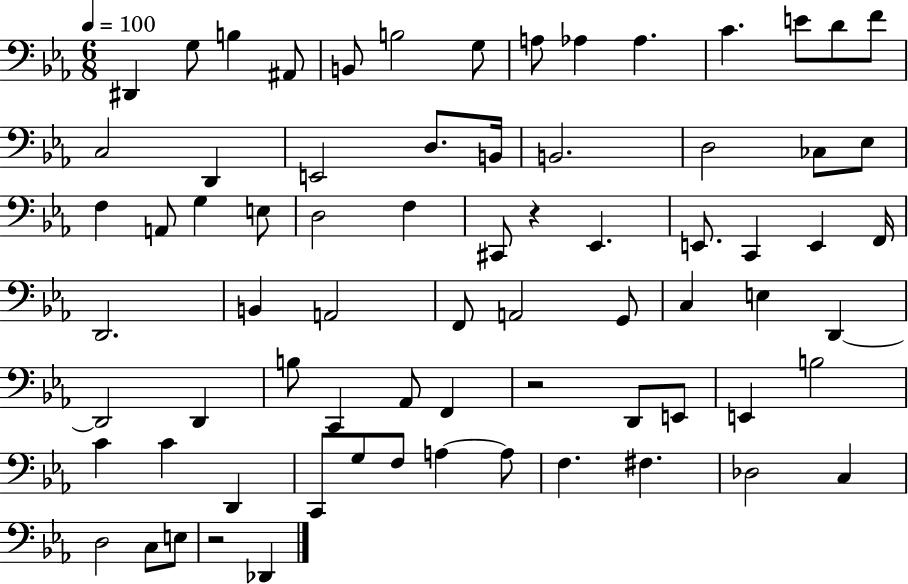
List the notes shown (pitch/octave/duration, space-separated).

D#2/q G3/e B3/q A#2/e B2/e B3/h G3/e A3/e Ab3/q Ab3/q. C4/q. E4/e D4/e F4/e C3/h D2/q E2/h D3/e. B2/s B2/h. D3/h Cb3/e Eb3/e F3/q A2/e G3/q E3/e D3/h F3/q C#2/e R/q Eb2/q. E2/e. C2/q E2/q F2/s D2/h. B2/q A2/h F2/e A2/h G2/e C3/q E3/q D2/q D2/h D2/q B3/e C2/q Ab2/e F2/q R/h D2/e E2/e E2/q B3/h C4/q C4/q D2/q C2/e G3/e F3/e A3/q A3/e F3/q. F#3/q. Db3/h C3/q D3/h C3/e E3/e R/h Db2/q